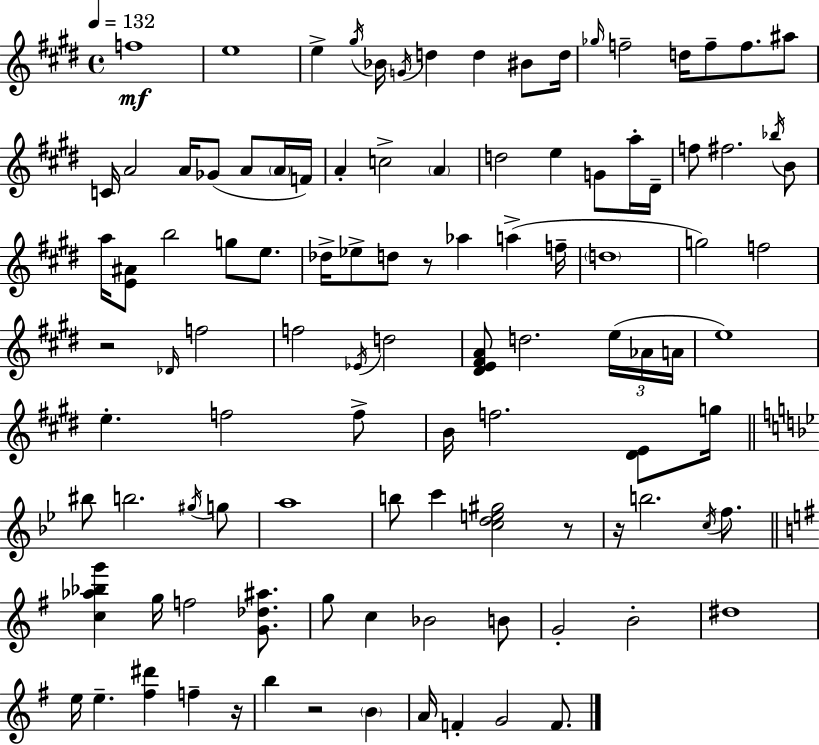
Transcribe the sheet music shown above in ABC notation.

X:1
T:
M:C
L:1/8
Q:1/4=132
K:E
!mf!=f8 | e8 | !accent!e2 {/g/2} _B/2 {/=G/2} =d2 =d2 ^B =d/2 | {_g/2} !tenuto!=f4 =d/2 !tenuto!=f =f3/2 ^a |
=C/2 A4 A/2 (_G A A/2 =F/2) | .A2 !accent!=c4 A2 | =d4 e2 =G .a/2 !tenuto!^D/2 | =f ^f6 {/_b/2} =B |
a/2 [E^A] b4 =g e3/2 | !accent!_d/2 !accent!_e =d z _a2 (!accent!=a2 !tenuto!=f/2 | =d8 | =g4) =f4 |
z4 {_D/2} =f4 | =f4 {/_E/2} =d4 | [DEFA] =d6 (3(e/2 _A/2 =A/2 | e8) |
.e3 =f4 !accent!=f | B/2 =f6 [DE] =g/2 ||
K:Gm
^b =b6 {/^g/2} =g | a8 | =b c'2 [cd=e^g]4 z | z/2 =b6 {/c/2} f3/2 ||
K:Em
[c_a_bg']2 g/2 =f4 [G_d^a]3/2 | g c2 _B4 =B | .G4 .B4 | ^d8 |
e/2 !tenuto!e3 [f^d']2 !tenuto!=f2 z/2 | b2 z4 B2 | A/2 .=F2 G4 =F3/2 |]